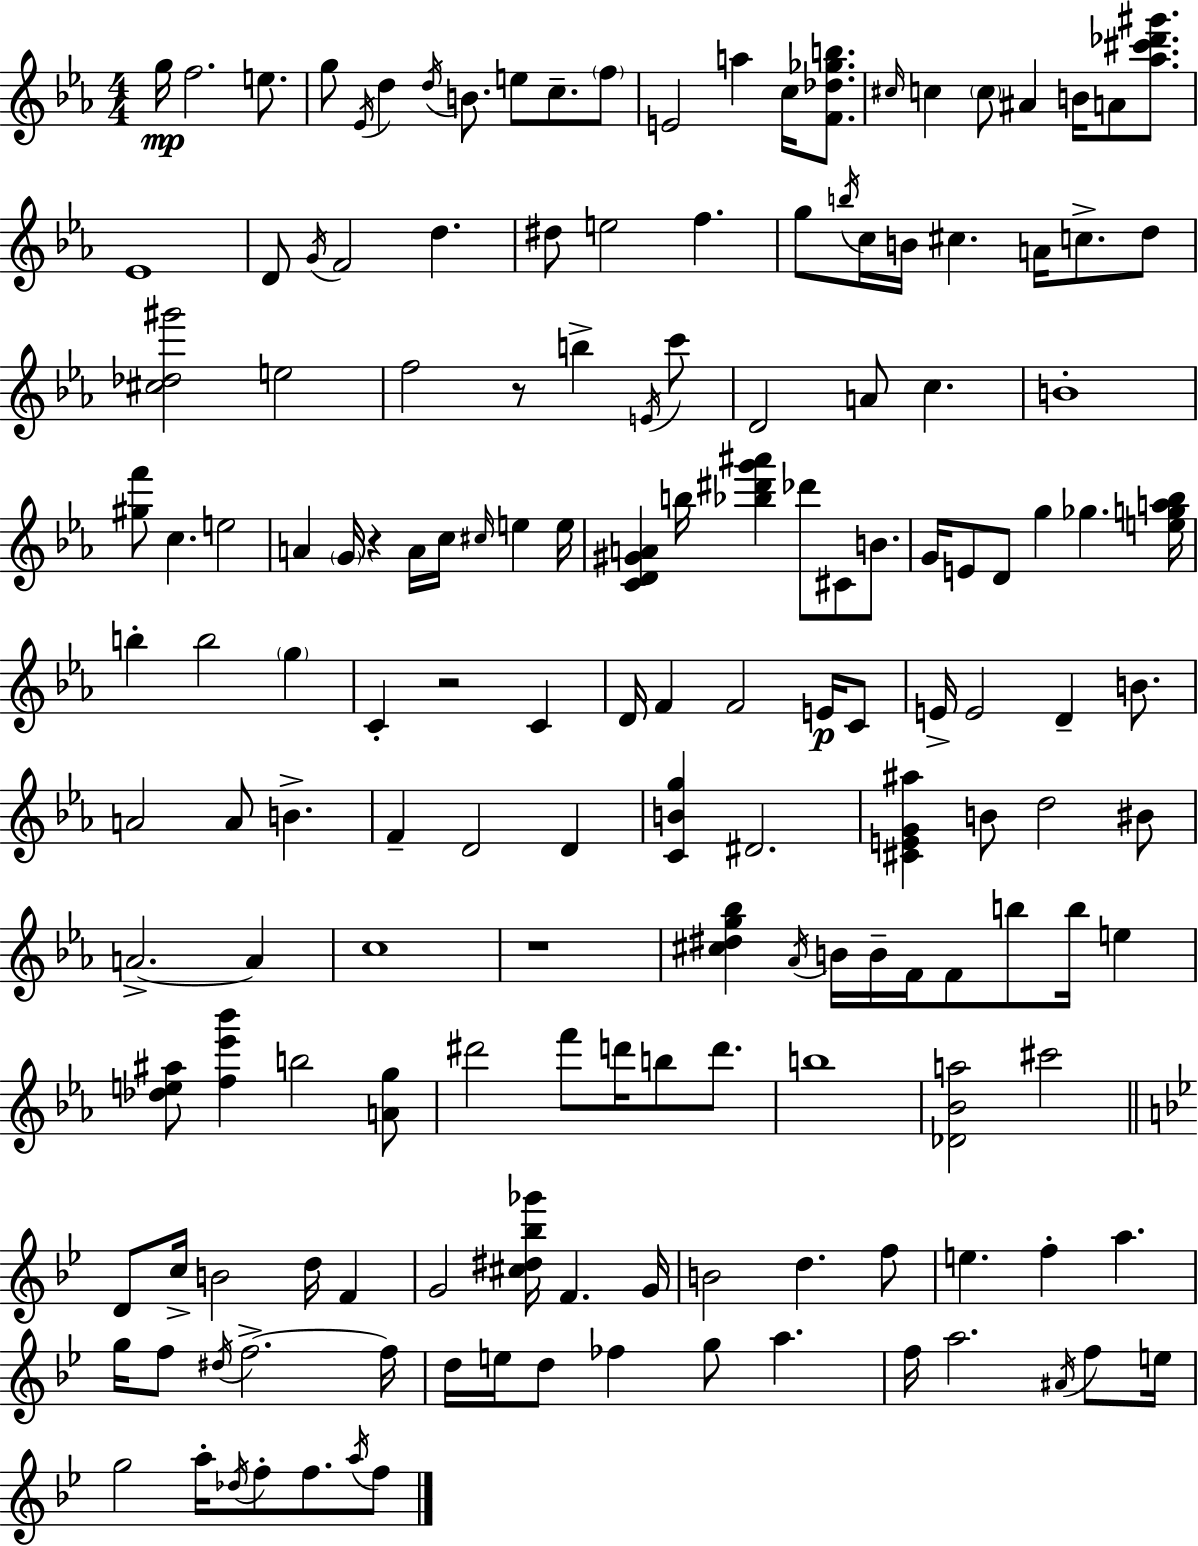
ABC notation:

X:1
T:
M:4/4
L:1/8
K:Cm
!mp!g/2 f6 =e3/2 | g {/E/2} d2 {/d/2} =B3/2 =e !tenuto!c3/2 f | =E4 =a2 c/2 [F_d_g=b]3/2 | {^c/2} =c2 =c ^A2 =B/2 =A [_a^c'_d'^g']3/2 |
E8 | D {/G/2} F4 d3 | ^d =e4 f3 | g {/=b/2} c/2 =B/2 ^c3 =A/2 !accent!=c3/2 d |
[^c_d^g']4 =e4 | f4 z !accent!=b2 {/=E/2} c' | D4 =A c3 | .=B8 |
[^gf'] c3 =e4 | =A2 G/2 z2 =A/2 c/2 {^c/2} =e2 =e/2 | [CD^G=A]2 =b/2 [_b^d'=g'^a']2 _d' ^C =B3/2 | G/2 =E D g2 _g3 [=e=g=ab]/2 |
.=b2 =b4 g2 | .C2 z4 C2 | D/2 F2 F4 !p!=E/2 C | !accent!=E/2 =E4 !tenuto!D2 =B3/2 |
=A4 =A !accent!=B3 | !tenuto!F2 D4 D2 | [C=Bg]2 ^D6 | [^C=EG^a]2 =B d4 ^B |
!accent!=A6- =A2 | c8 | z8 | [^c^dgb]2 {/A/2} =B/2 !tenuto!=B/2 F/2 F =b =b/2 =e2 |
[_d=e^a] [f_e'b']2 =b4 [=Ag] | ^d'4 f' =d'/2 =b =d'3/2 | =b8 | [_DB=a]4 ^c'4 ||
K:Bb
D !accent!c/2 =B4 d/2 F2 | G4 [^c^db_g']/2 F3 =G/2 | =B4 d3 f | =e3 .f2 a3 |
g/2 f {/^d/2} !accent!f6- f/2 | d/2 =e/2 d _f2 g a3 | f/2 a6 {/^A/2} f =e/2 | g4 .a/2 {/_d/2} .f f3/2 {/a/2} f |]